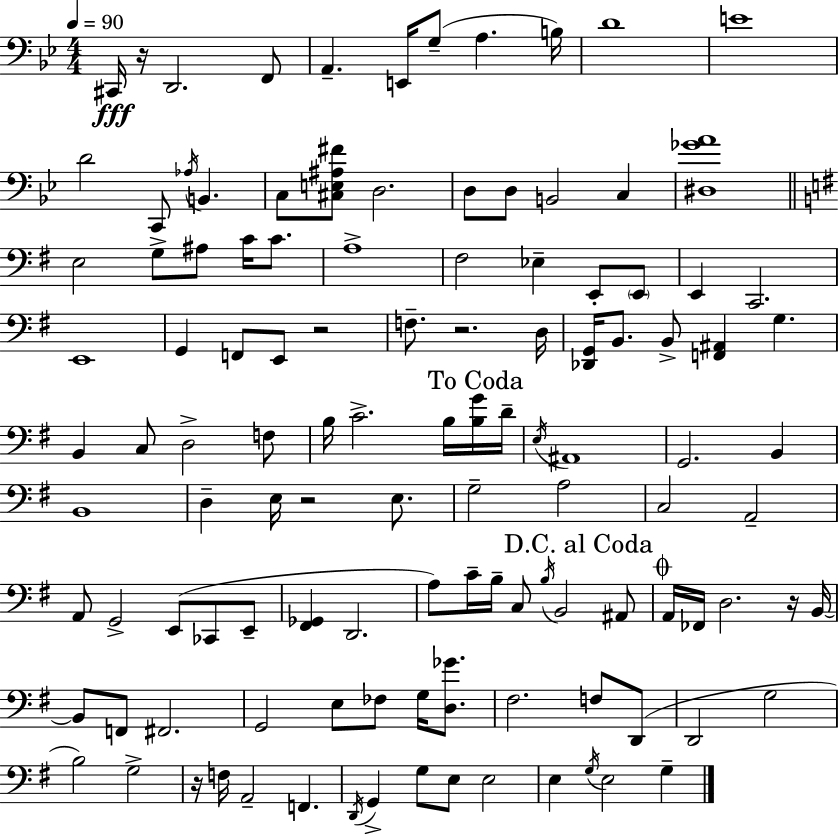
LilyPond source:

{
  \clef bass
  \numericTimeSignature
  \time 4/4
  \key g \minor
  \tempo 4 = 90
  cis,16\fff r16 d,2. f,8 | a,4.-- e,16 g8--( a4. b16) | d'1 | e'1 | \break d'2 c,8 \acciaccatura { aes16 } b,4. | c8 <cis e ais fis'>8 d2. | d8 d8 b,2 c4 | <dis ges' a'>1 | \break \bar "||" \break \key g \major e2 g8-> ais8 c'16 c'8. | a1-> | fis2 ees4-- e,8-. \parenthesize e,8 | e,4 c,2. | \break e,1 | g,4 f,8 e,8 r2 | f8.-- r2. d16 | <des, g,>16 b,8. b,8-> <f, ais,>4 g4. | \break b,4 c8 d2-> f8 | b16 c'2.-> b16 <b g'>16 d'16-- | \once \override Score.RehearsalMark.break-visibility = #begin-of-line-invisible \once \override Score.RehearsalMark.self-alignment-X = #RIGHT \mark "To Coda" \acciaccatura { e16 } ais,1 | g,2. b,4 | \break b,1 | d4-- e16 r2 e8. | g2-- a2 | c2 a,2-- | \break a,8 g,2-> e,8( ces,8 e,8-- | <fis, ges,>4 d,2. | a8) c'16-- b16-- c8 \acciaccatura { b16 } b,2 ais,8 | \once \override Score.RehearsalMark.break-visibility = #begin-of-line-invisible \once \override Score.RehearsalMark.self-alignment-X = #RIGHT \mark "D.C. al Coda" <>^\markup { \musicglyph "scripts.coda" } a,16 fes,16 d2. r16 b,16~ | \break b,8 f,8 fis,2. | g,2 e8 fes8 g16 <d ges'>8. | fis2. f8 d,8( | d,2 g2 | \break b2) g2-> | r16 f16 a,2-- f,4. | \acciaccatura { d,16 } g,4-> g8 e8 e2 | e4 \acciaccatura { g16 } e2 g4-- | \break \bar "|."
}